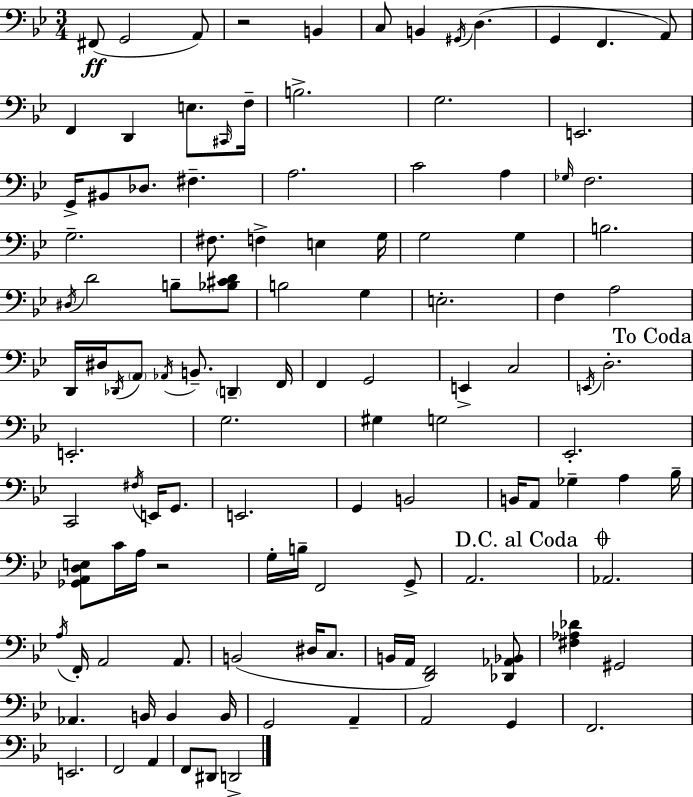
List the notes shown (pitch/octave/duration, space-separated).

F#2/e G2/h A2/e R/h B2/q C3/e B2/q {G#2/s} D3/q. G2/q F2/q. A2/e F2/q D2/q E3/e. {C#2/s} F3/s B3/h. G3/h. E2/h. G2/s B#2/e Db3/e. F#3/q. A3/h. C4/h A3/q {Gb3/s} F3/h. G3/h. F#3/e. F3/q E3/q G3/s G3/h G3/q B3/h. {D#3/s} D4/h B3/e [Bb3,C#4,D4]/e B3/h G3/q E3/h. F3/q A3/h D2/s D#3/s {Db2/s} A2/e {Ab2/s} B2/e. D2/q F2/s F2/q G2/h E2/q C3/h {E2/s} D3/h. E2/h. G3/h. G#3/q G3/h Eb2/h. C2/h {F#3/s} E2/s G2/e. E2/h. G2/q B2/h B2/s A2/e Gb3/q A3/q Bb3/s [Gb2,A2,D3,E3]/e C4/s A3/s R/h G3/s B3/s F2/h G2/e A2/h. Ab2/h. {A3/s} F2/s A2/h A2/e. B2/h D#3/s C3/e. B2/s A2/s [D2,F2]/h [Db2,Ab2,Bb2]/e [F#3,Ab3,Db4]/q G#2/h Ab2/q. B2/s B2/q B2/s G2/h A2/q A2/h G2/q F2/h. E2/h. F2/h A2/q F2/e D#2/e D2/h